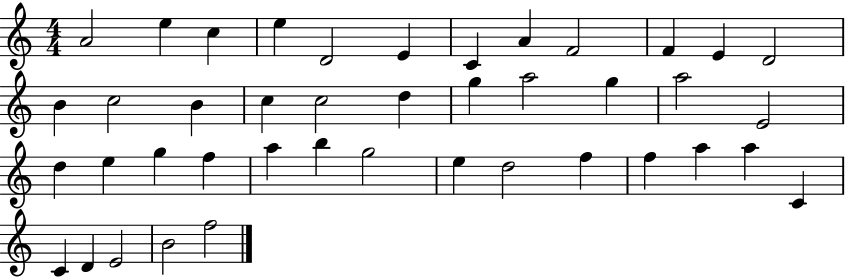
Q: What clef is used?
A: treble